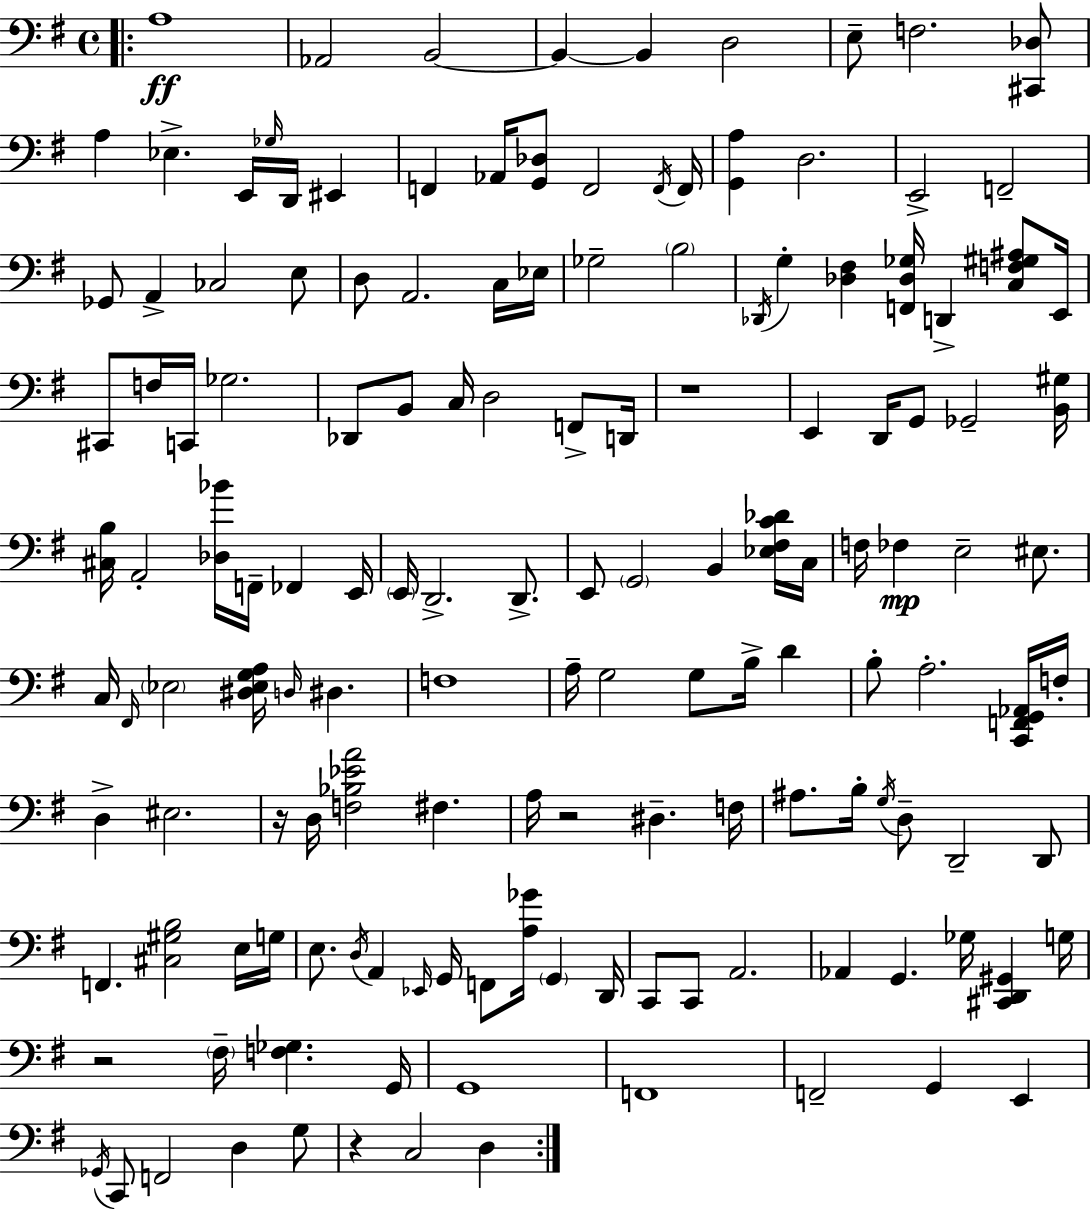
A3/w Ab2/h B2/h B2/q B2/q D3/h E3/e F3/h. [C#2,Db3]/e A3/q Eb3/q. E2/s {Gb3/s} D2/s E#2/q F2/q Ab2/s [G2,Db3]/e F2/h {F2/s} F2/s [G2,A3]/q D3/h. E2/h F2/h Gb2/e A2/q Cb3/h E3/e D3/e A2/h. C3/s Eb3/s Gb3/h B3/h {Db2/s} G3/q [Db3,F#3]/q [F2,Db3,Gb3]/s D2/q [C3,F3,G#3,A#3]/e E2/s C#2/e F3/s C2/s Gb3/h. Db2/e B2/e C3/s D3/h F2/e D2/s R/w E2/q D2/s G2/e Gb2/h [B2,G#3]/s [C#3,B3]/s A2/h [Db3,Bb4]/s F2/s Fb2/q E2/s E2/s D2/h. D2/e. E2/e G2/h B2/q [Eb3,F#3,C4,Db4]/s C3/s F3/s Fb3/q E3/h E#3/e. C3/s {F#2/s} Eb3/h [D#3,Eb3,G3,A3]/s {D3/s} D#3/q. F3/w A3/s G3/h G3/e B3/s D4/q B3/e A3/h. [C2,F2,G2,Ab2]/s F3/s D3/q E#3/h. R/s D3/s [F3,Bb3,Eb4,A4]/h F#3/q. A3/s R/h D#3/q. F3/s A#3/e. B3/s {G3/s} D3/e D2/h D2/e F2/q. [C#3,G#3,B3]/h E3/s G3/s E3/e. {D3/s} A2/q {Eb2/s} G2/s F2/e [A3,Gb4]/s G2/q D2/s C2/e C2/e A2/h. Ab2/q G2/q. Gb3/s [C#2,D2,G#2]/q G3/s R/h F#3/s [F3,Gb3]/q. G2/s G2/w F2/w F2/h G2/q E2/q {Gb2/s} C2/e F2/h D3/q G3/e R/q C3/h D3/q